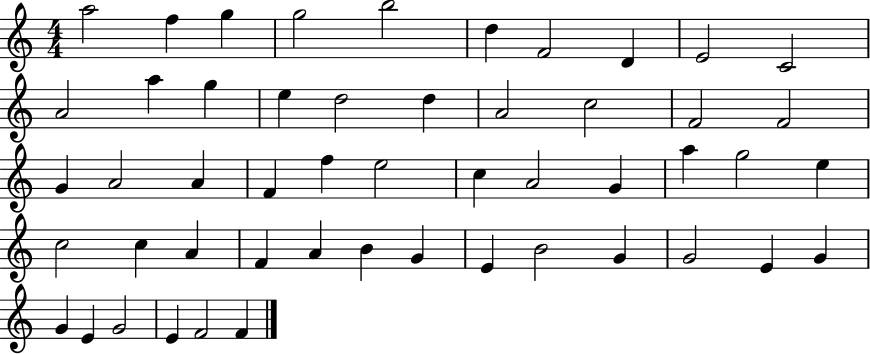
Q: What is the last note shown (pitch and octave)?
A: F4